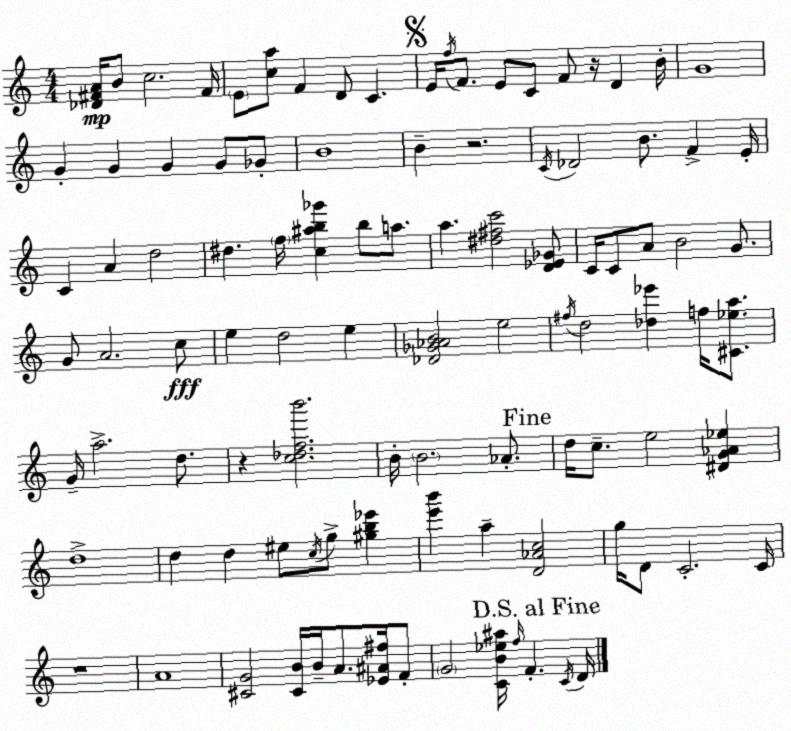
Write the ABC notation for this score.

X:1
T:
M:4/4
L:1/8
K:Am
!mp![_D^FA]/2 B c6 ^F/2 | E [ca] F2 D C3 !segno!| E/2 {/f/2} F3/2 E C F z/2 D2 .B/2 | G8 |
.G2 G2 G2 G ._G | B8 | !tenuto!B2 z6 | {/C/2} _D4 B3/2 !accent!F2 .E/2 |
C2 A2 d4 | ^d3 f/2 [c^ab_g']2 b =a3/2 | a3 [^d^fc']4 [=D_E_G] | C/2 C A B4 G3/2 |
G A6 !fff!c | e2 d4 e2 | [_D_G_AB]4 e4 | {/^f/2} d4 [_d_e']2 =f/2 [^C_ea]3/2 |
!tenuto!G/2 !accent!a6 d3/2 | z2 [c_dfb']6 | .B/2 B6 ._A3/2 "^Fine"| d/2 !tenuto!c3/2 e4 [^DG_A_e]2 |
!accent!d8 | d2 d2 ^e {/c/2} !accent!g [^gb_e']2 | [e'b']2 !tenuto!a2 [D_Ac]4 | g/2 D .C6 C/2 |
z8 | A8 | [^CG]4 [^CB]/2 !tenuto!B/2 A3/2 [_E^A^f]/2 .=F | G4 [CB_e^a]/2 {f/2} .F3 {/C/2} D/2 "^D.S. al Fine"|]